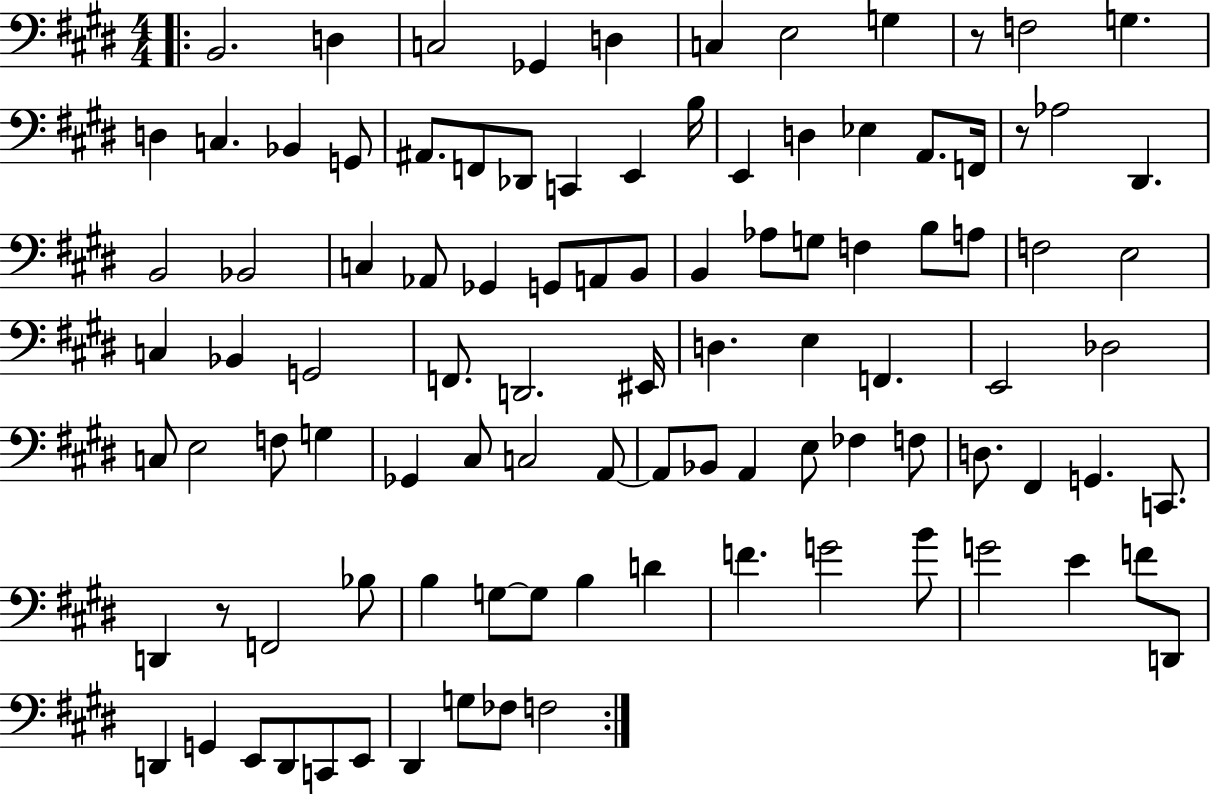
B2/h. D3/q C3/h Gb2/q D3/q C3/q E3/h G3/q R/e F3/h G3/q. D3/q C3/q. Bb2/q G2/e A#2/e. F2/e Db2/e C2/q E2/q B3/s E2/q D3/q Eb3/q A2/e. F2/s R/e Ab3/h D#2/q. B2/h Bb2/h C3/q Ab2/e Gb2/q G2/e A2/e B2/e B2/q Ab3/e G3/e F3/q B3/e A3/e F3/h E3/h C3/q Bb2/q G2/h F2/e. D2/h. E#2/s D3/q. E3/q F2/q. E2/h Db3/h C3/e E3/h F3/e G3/q Gb2/q C#3/e C3/h A2/e A2/e Bb2/e A2/q E3/e Fb3/q F3/e D3/e. F#2/q G2/q. C2/e. D2/q R/e F2/h Bb3/e B3/q G3/e G3/e B3/q D4/q F4/q. G4/h B4/e G4/h E4/q F4/e D2/e D2/q G2/q E2/e D2/e C2/e E2/e D#2/q G3/e Fb3/e F3/h